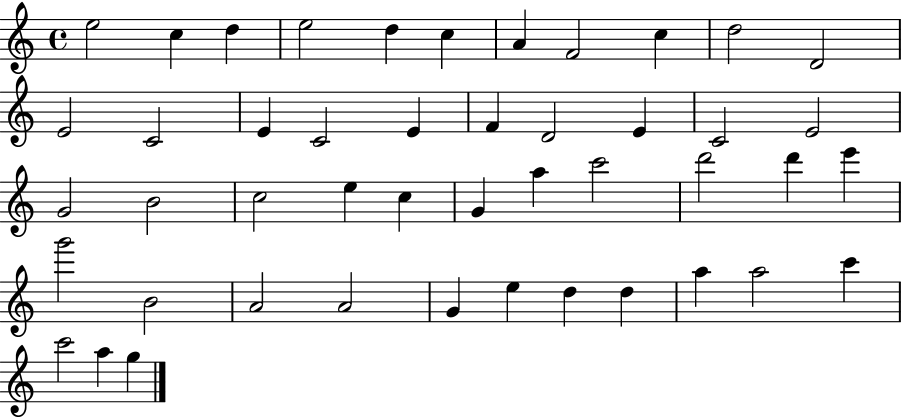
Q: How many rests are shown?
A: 0